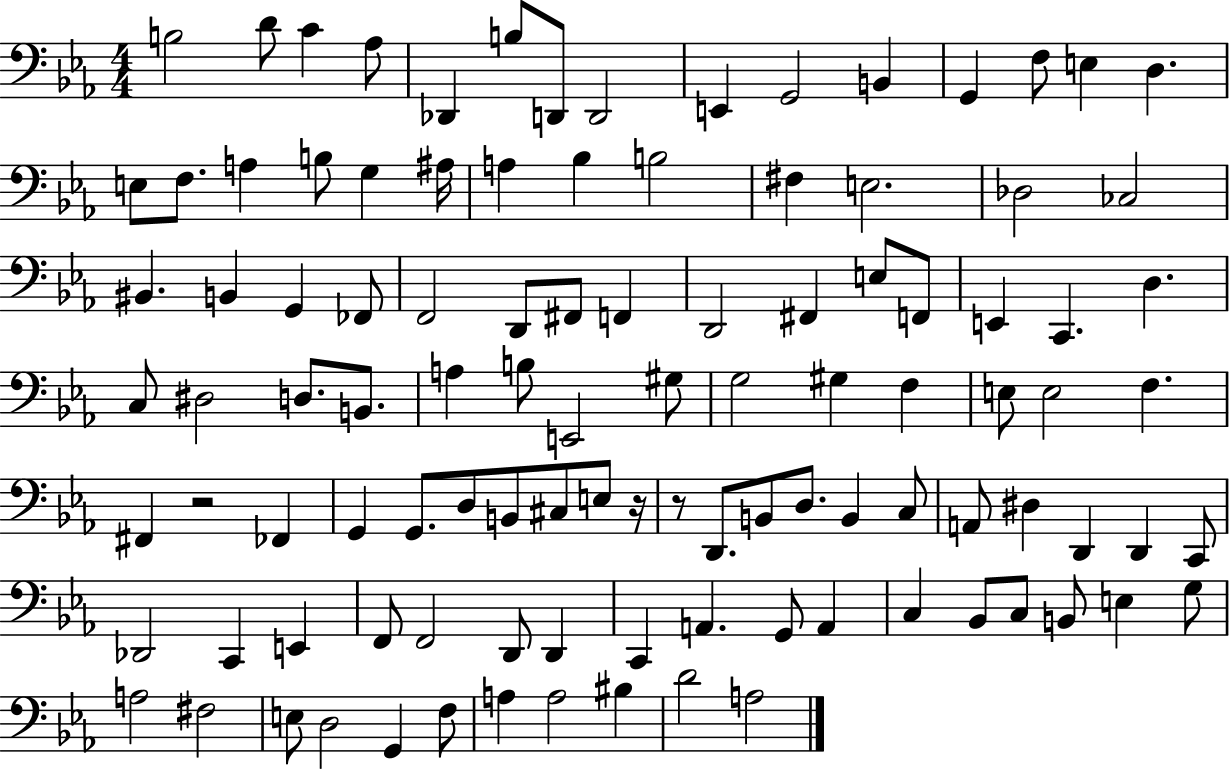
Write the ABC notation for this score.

X:1
T:
M:4/4
L:1/8
K:Eb clef=bass
=B,4 D C2 A, | _D,,2 =B, =D,, =D,,4 | =E,,2 G,,4 =B,,2 | G,,2 F, =E,2 D,3 |
=E, F,3/2 =A,2 =B, G,2 ^A,/2 | =A,2 B,2 =B,4 | ^F,2 =E,6 | _D,4 _C,4 |
^B,,3 =B,,2 G,,2 _F,, | F,,4 D,, ^F,, =F,,2 | D,,4 ^F,,2 =E, =F,, | =E,,2 C,,3 D,3 |
C, ^D,4 =D,3/2 =B,,3/2 | =A,2 =B, =E,,4 ^G, | G,4 ^G,2 F,2 | =E, =E,4 F,3 |
^F,,2 z4 _F,,2 | G,,2 G,,3/2 D, =B,, ^C, =E, z/2 | z D,,3/2 =B,, D,3/2 =B,,2 C, | =A,, ^D,2 =D,,2 =D,,2 C,, |
_D,,4 C,,2 =E,,2 | F,, F,,4 D,, D,,2 | C,,2 =A,,3 G,, =A,,2 | C,2 B,, C, =B,, =E,2 G, |
=A,4 ^F,4 | =E, D,4 G,,2 F, | =A,2 =A,4 ^B,2 | D4 =A,4 |]